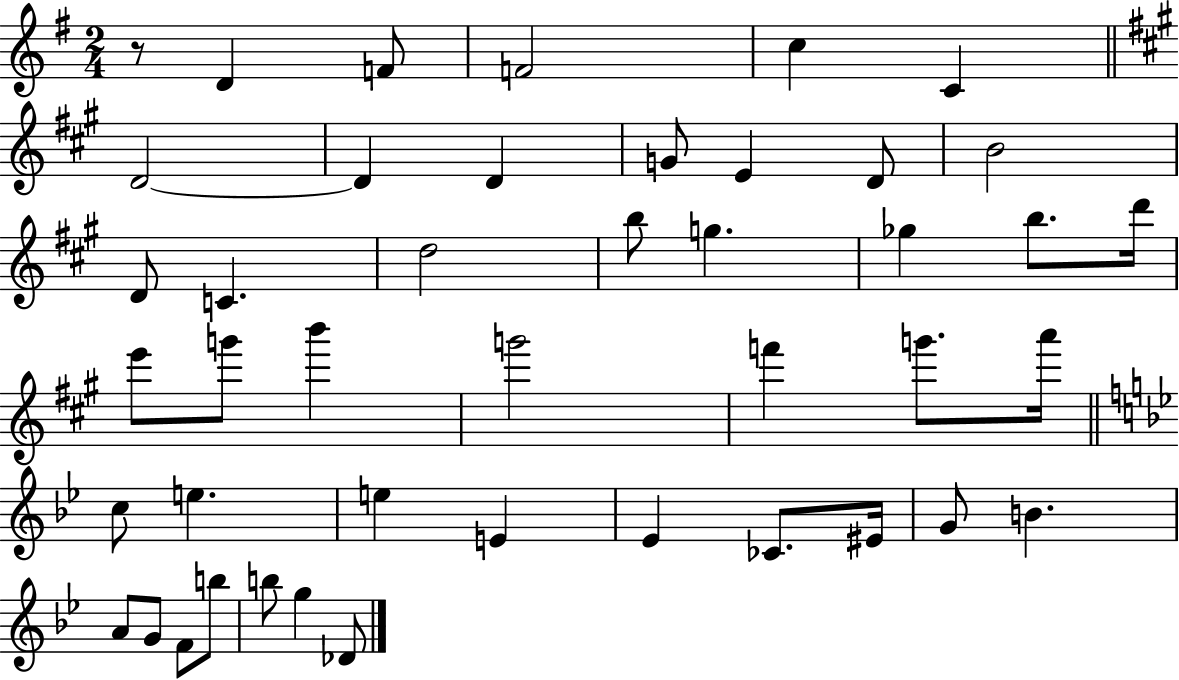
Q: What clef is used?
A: treble